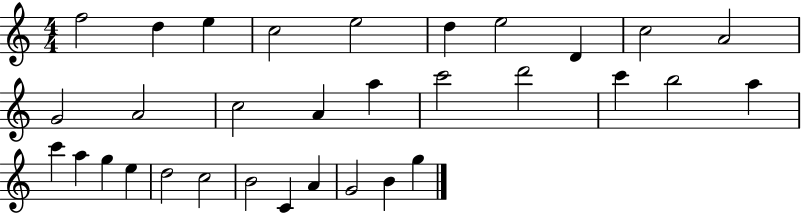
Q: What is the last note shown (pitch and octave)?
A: G5